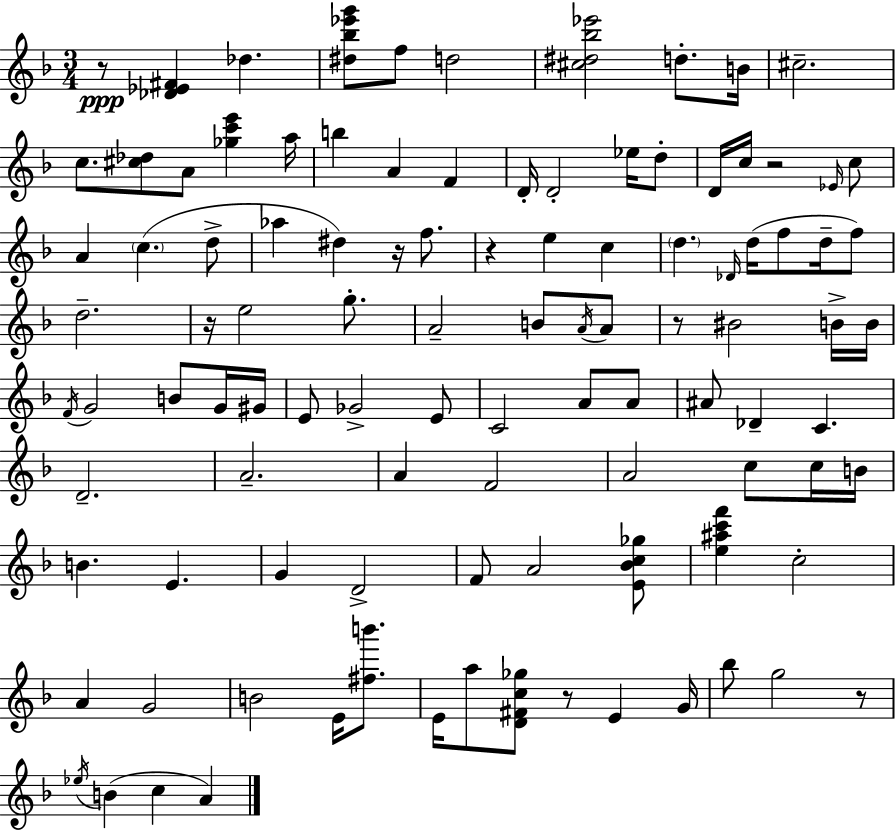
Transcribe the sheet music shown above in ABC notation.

X:1
T:
M:3/4
L:1/8
K:Dm
!ppp!z [_D_E^F]2 _d3 | [^db_e'g'] f =d4 | [^c^db_e']4 .=d3/2 =B/2 | !tenuto!^c6 |
c3/2 [^c_d] A [_g=c'e']2 a/2 | =b2 A2 F2 | .D/2 .D4 _e/2 .d | D/2 c/2 z4 {_E/2} c |
A2 (c3 !accent!d | _a2 ^d2) z/2 f3/2 | z2 e2 c2 | d3 {_D/2} (=d/2 f !tenuto!=d/2 f) |
!tenuto!d6 | z/2 e4 .g3/2 | !tenuto!A4 =B {/A/2} A | z ^B4 !accent!=B/2 =B/2 |
{/F/2} G4 =B G/2 ^G/2 | E !accent!_G4 E | C4 A A | ^A !tenuto!_D2 C3 |
!tenuto!D6 | !tenuto!A6 | A2 F4 | A4 c c/2 =B/2 |
=B3 E3 | G2 !accent!D4 | F A4 [EBc_g] | [e^ac'f']2 .c4 |
A2 G4 | =B4 E/2 [^f=b']3/2 | E/2 a [D^Fc_g] z E2 =G/2 | b g4 z |
{/_e/2} (=B2 c2 A2) |]